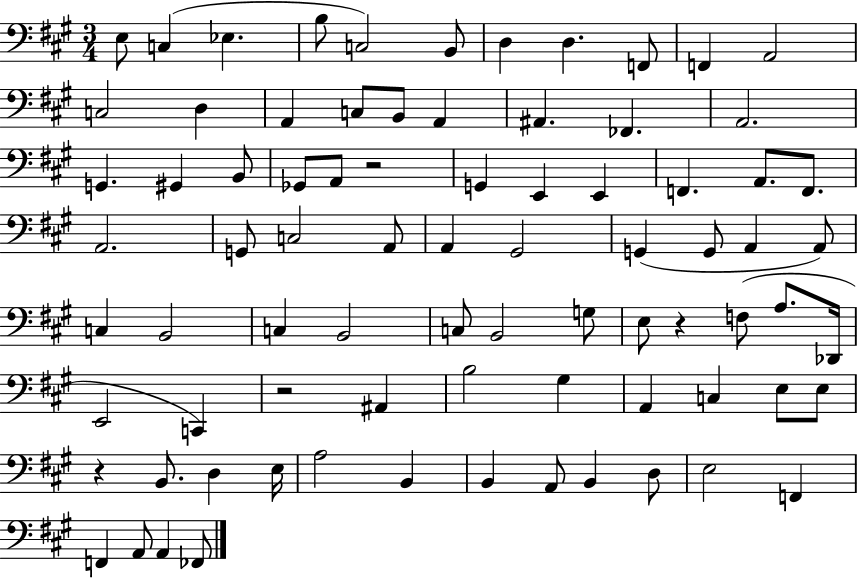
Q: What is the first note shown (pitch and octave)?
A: E3